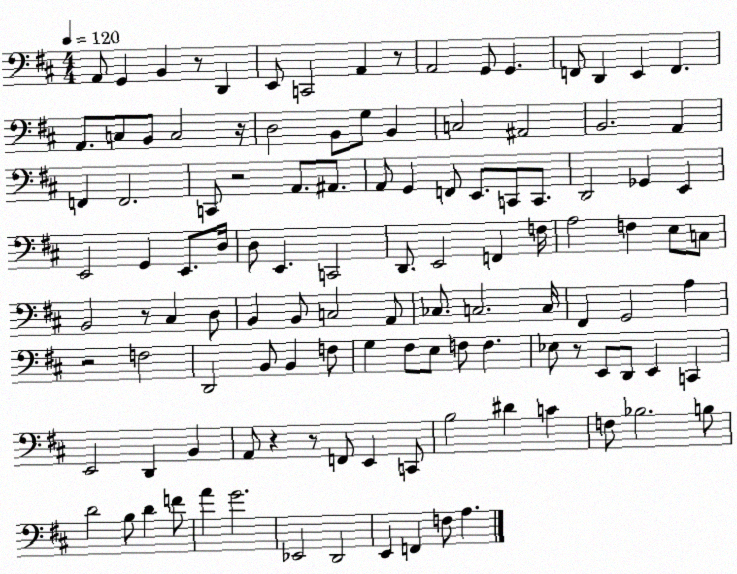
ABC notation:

X:1
T:
M:4/4
L:1/8
Q:1/4=120
K:D clef=bass
A,, G,,2 B,,2 z D,,2 | E,, =C,,4 A,,2 z | A,,4 G,, G,,3 | =F,, D,,2 E,,2 =F,,3 |
A,,3/2 =C, B,, =C,4 z/2 | D,4 B,, G, B,,2 | =C,4 ^A,,4 | B,,6 A,,2 |
=F,,2 =F,,6 | =C,, z4 A,,3/2 ^A,,3/2 | A,, G,,2 =F,, E,,3/2 =C,, =C,,3/2 | D,,4 _G,,2 E,,2 |
E,,4 G,,2 E,,3/2 D,/2 | D, E,,3 =C,,4 | D,,3/2 E,,4 =F,,2 =F,/2 | A,4 =F,2 E, =C, |
B,,4 z C,2 D, | B,,2 B,, =C,4 A,, | _C,3/2 =C,6 =C,/2 | F,,2 G,,4 A,2 |
z4 =F,4 | D,,4 B,, B,,2 =F, | G,2 F, E, =F, =F,3 | _E, z =E,, D,, =E,,2 =C,,2 |
E,,4 D,,2 B,,2 | A,, z2 z =F,, E,,2 =C,, | B,4 ^D2 =C2 | =F, _B,6 =B, |
D4 B, D2 =F | A2 G6 | _E,,4 D,,4 | E,,2 =F,,2 =F, A,3 |]